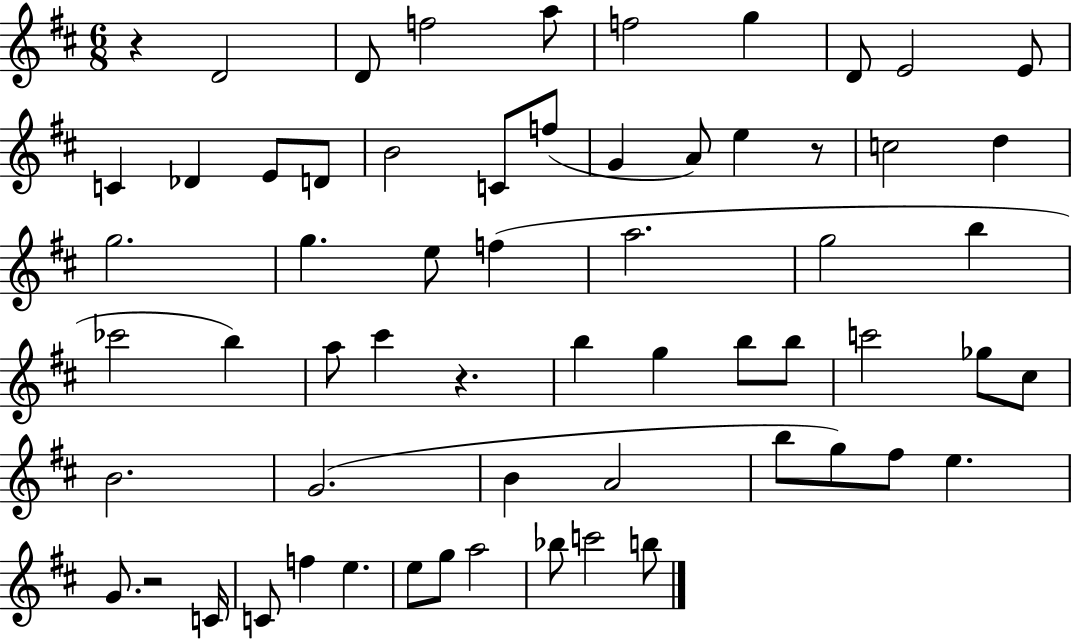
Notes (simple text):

R/q D4/h D4/e F5/h A5/e F5/h G5/q D4/e E4/h E4/e C4/q Db4/q E4/e D4/e B4/h C4/e F5/e G4/q A4/e E5/q R/e C5/h D5/q G5/h. G5/q. E5/e F5/q A5/h. G5/h B5/q Cb6/h B5/q A5/e C#6/q R/q. B5/q G5/q B5/e B5/e C6/h Gb5/e C#5/e B4/h. G4/h. B4/q A4/h B5/e G5/e F#5/e E5/q. G4/e. R/h C4/s C4/e F5/q E5/q. E5/e G5/e A5/h Bb5/e C6/h B5/e